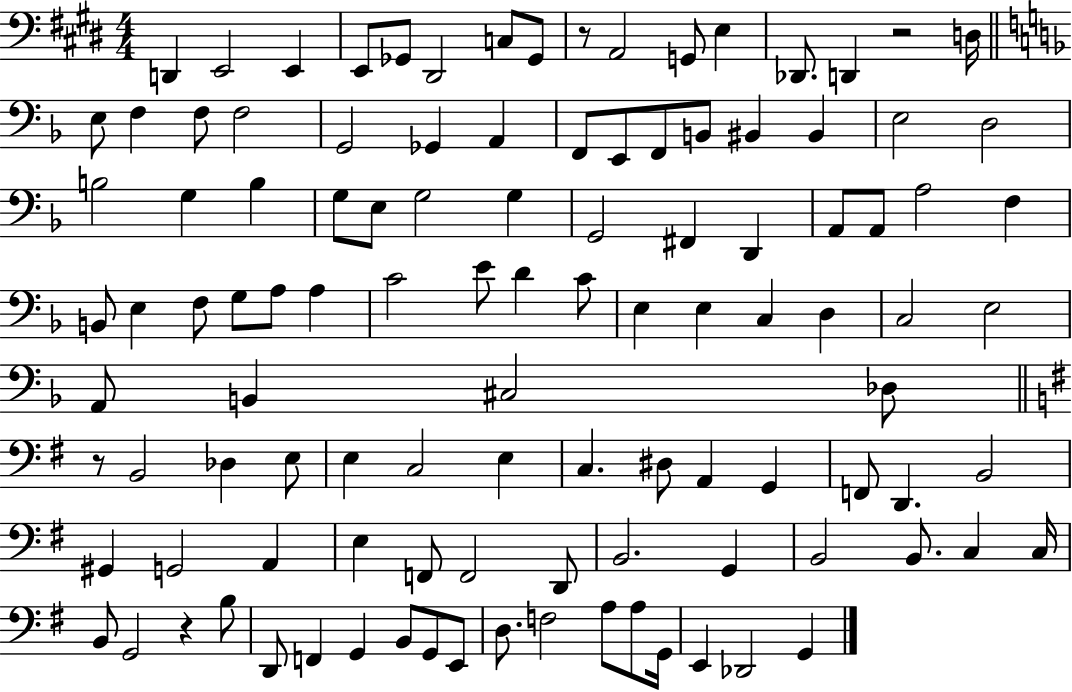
D2/q E2/h E2/q E2/e Gb2/e D#2/h C3/e Gb2/e R/e A2/h G2/e E3/q Db2/e. D2/q R/h D3/s E3/e F3/q F3/e F3/h G2/h Gb2/q A2/q F2/e E2/e F2/e B2/e B#2/q B#2/q E3/h D3/h B3/h G3/q B3/q G3/e E3/e G3/h G3/q G2/h F#2/q D2/q A2/e A2/e A3/h F3/q B2/e E3/q F3/e G3/e A3/e A3/q C4/h E4/e D4/q C4/e E3/q E3/q C3/q D3/q C3/h E3/h A2/e B2/q C#3/h Db3/e R/e B2/h Db3/q E3/e E3/q C3/h E3/q C3/q. D#3/e A2/q G2/q F2/e D2/q. B2/h G#2/q G2/h A2/q E3/q F2/e F2/h D2/e B2/h. G2/q B2/h B2/e. C3/q C3/s B2/e G2/h R/q B3/e D2/e F2/q G2/q B2/e G2/e E2/e D3/e. F3/h A3/e A3/e G2/s E2/q Db2/h G2/q